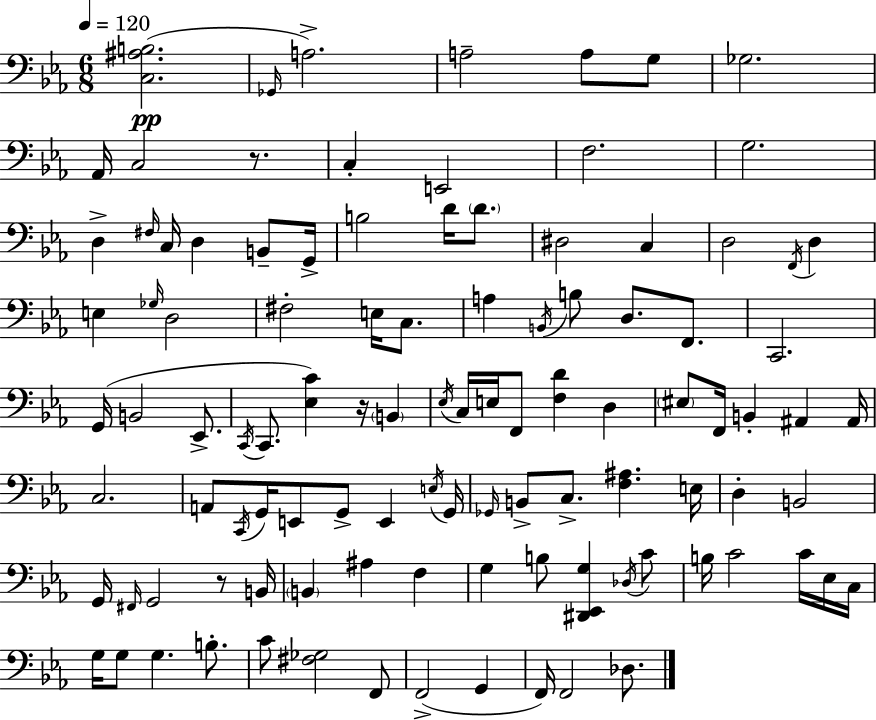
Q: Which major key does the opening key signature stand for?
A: Eb major